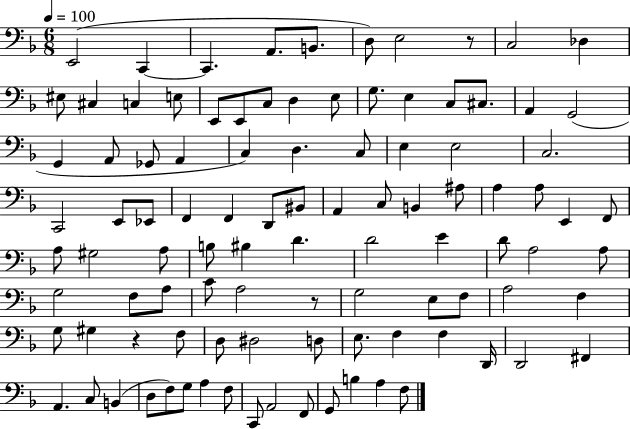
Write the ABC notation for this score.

X:1
T:
M:6/8
L:1/8
Q:1/4=100
K:F clef=bass
(E,,4 C,,2- | C,,3 A,,3/2 =B,,3/2 | D,) E,4 z | C,4 _D,2 |
^E, ^C,2 =C,2 =E, | E,, E,, C, D,2 E, | G,3/2 E,2 C, ^C,3/2 | A,,2 (G,,4 |
G,,2 A,, _G,, A,,2 | C,2) D,3 C, | E,2 E,4 | C,6 |
C,,4 E,, _E,, | F,,2 F,,2 D,, ^B,, | A,,2 C, =B,,2 ^A, | A,2 A, E,,2 F,, |
A, ^G,4 A, | =B, ^B,2 D3 | D4 E2 | D A,4 A, |
G,4 F, A, | C A,4 z | G,4 E, F, | A,4 F,2 |
G, ^G,2 z2 F, | D, ^D,4 =D, | E,3/2 F,2 F,2 D,,/2 | D,,4 ^F,,2 |
A,,3 C, (=B,,2 | D, F,) G, A,2 F, | C,, A,,4 F,, | G,, =B,2 A,2 F, |]